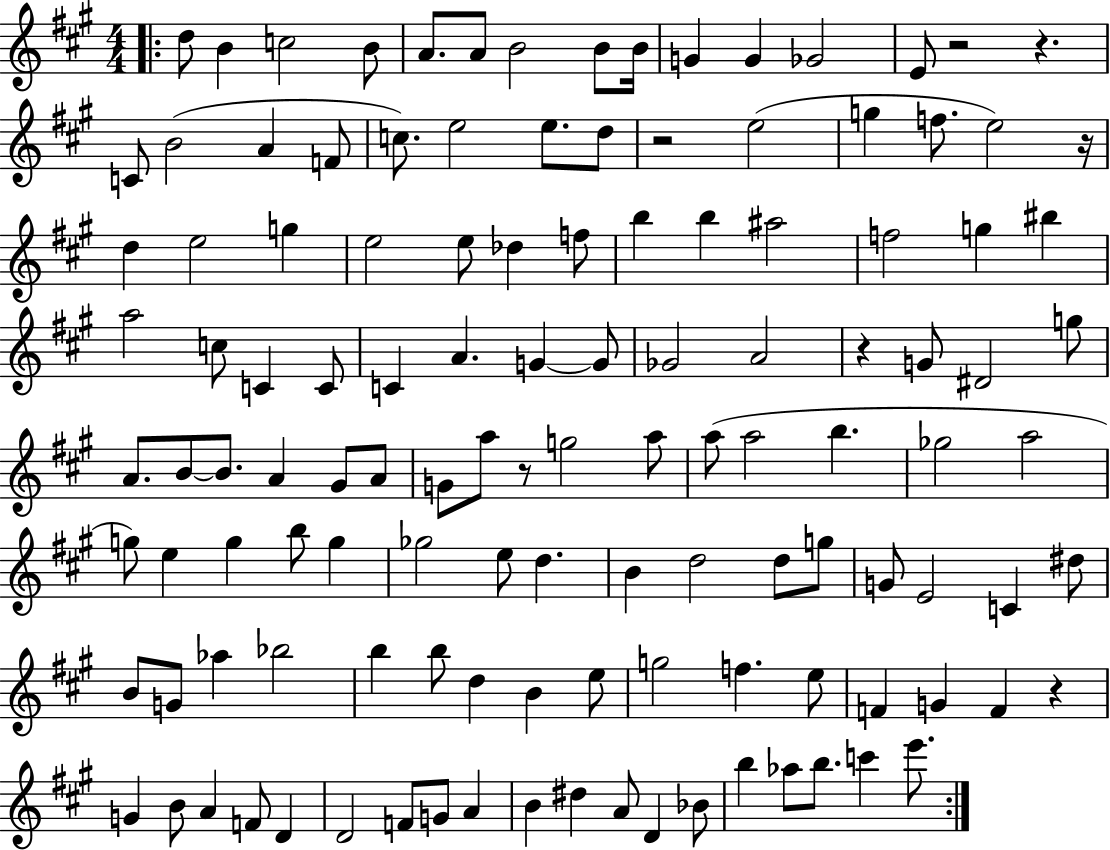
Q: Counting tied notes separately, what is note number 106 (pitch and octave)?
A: A4